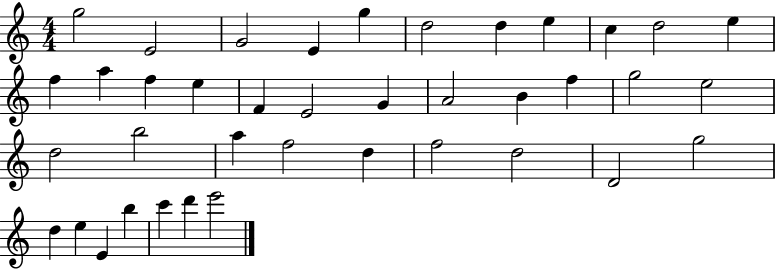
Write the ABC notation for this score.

X:1
T:
M:4/4
L:1/8
K:C
g4 E4 | G4 E2 g2 | d4 d2 e2 | c2 d4 e2 |
f2 a2 f2 e2 | F2 E4 G2 | A4 B2 f2 | g4 e4 |
d4 b4 | a2 f4 d2 | f4 d4 | D4 g4 |
d2 e2 E2 b2 | c'2 d'2 e'4 |]